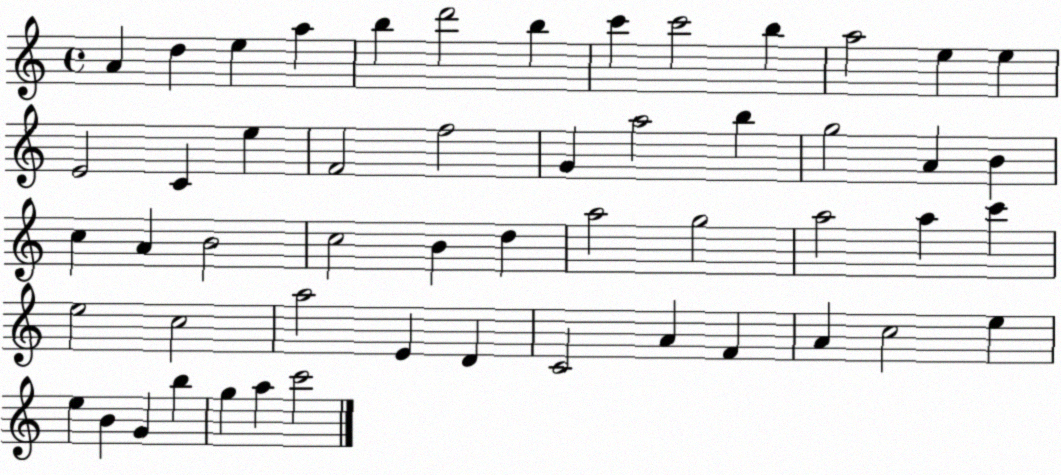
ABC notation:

X:1
T:
M:C
L:1/8
K:C
A2 d2 e2 a2 | b2 d'4 b2 | c'2 c'4 b2 | a4 e2 e2 |
E4 C2 e2 | F4 f4 | G2 a4 b2 | g4 A2 B2 |
c2 A2 B4 | c4 B2 d2 | a4 g4 | a4 a2 c'2 |
e4 c4 | a4 E2 D2 | C4 A2 F2 | A2 c4 e2 |
e2 B2 G2 b2 | g2 a2 c'4 |]